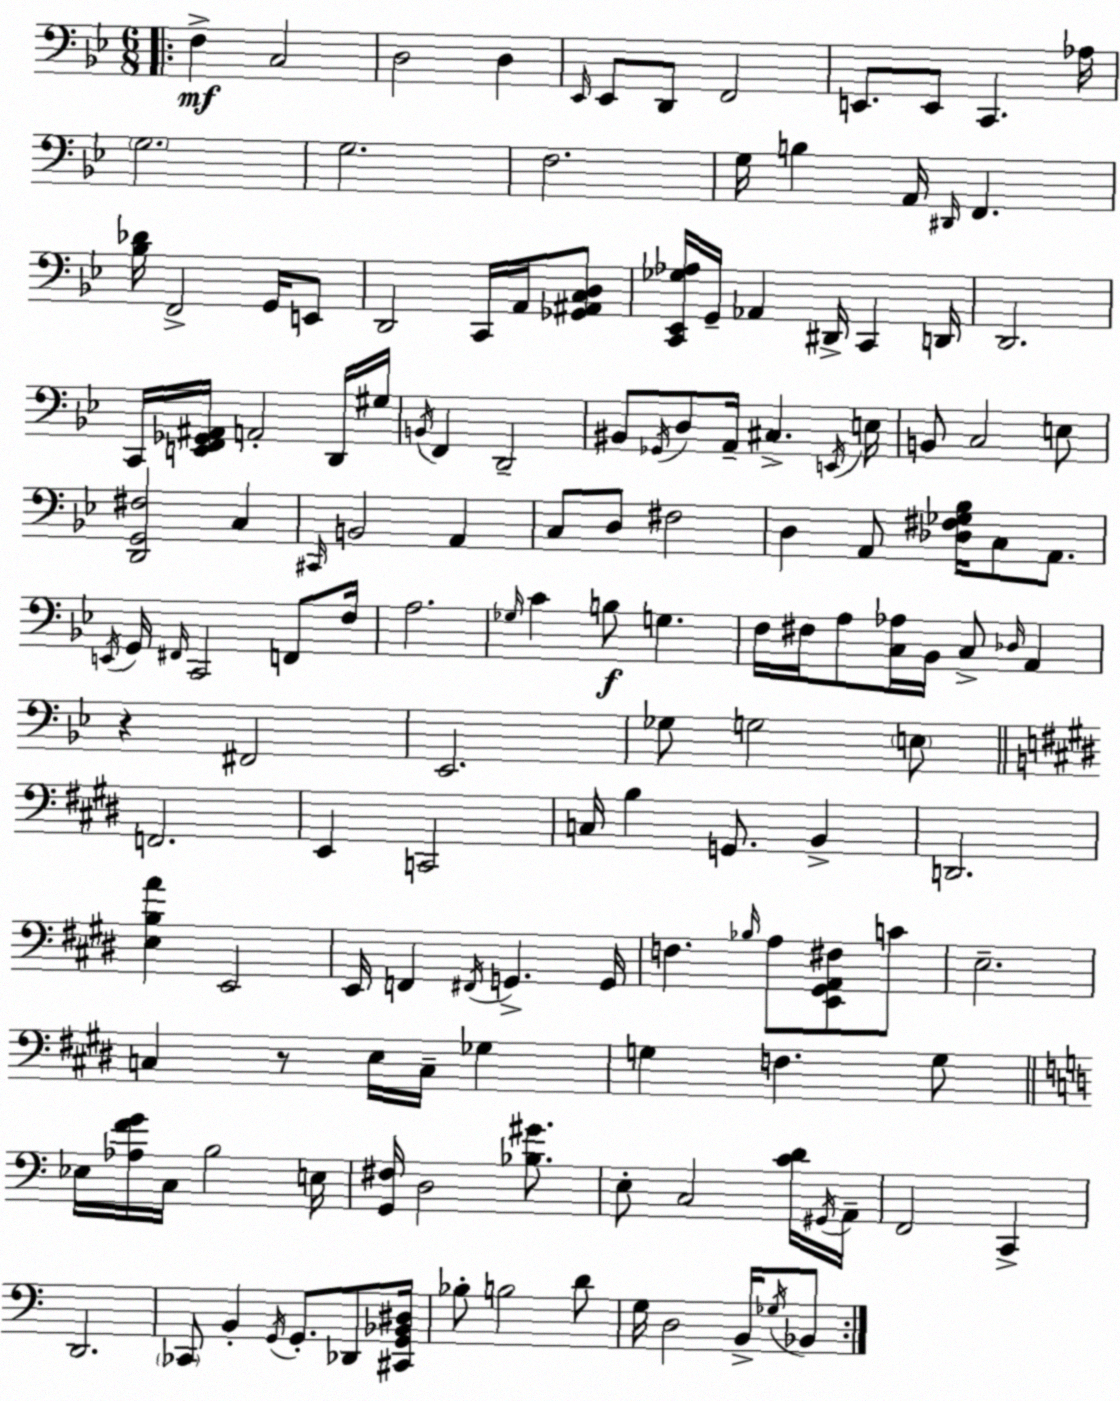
X:1
T:
M:6/8
L:1/8
K:Gm clef=bass
|: !mf!!accent!F,2 C,4 | D,4 D,2 | {E,,/2} E,, D,, F,,4 | =E,,3/2 =E,, C,,3 _A,/2 |
G,6 | G,6 | F,6 | G,/2 =B,2 A,,/2 {^D,,/2} F,,3 |
[B,_D]/2 !accent!F,,4 G,,/2 =E,, | D,,4 C,,/2 A,,/2 [_G,,^A,,C,D,] | [C,,E,,_G,_A,]/2 !tenuto!=G,,/2 _A,,2 !accent!^D,,/2 C,,2 =D,,/2 | D,,6 |
C,,/2 [=E,,F,,_G,,^A,,]/2 .=A,,4 D,,/2 ^G,/2 | {/=B,,/2} F,,2 !tenuto!D,,4 | ^B,, {/_G,,/2} D, !tenuto!A,,/2 !accent!^C,3 {/=E,,/2} =E,/2 | =B,, C,4 =E, |
[D,,G,,^F,]4 C,2 | {^C,,/2} =B,,4 A,,2 | C, D, ^F,4 | D,2 A,, [_D,^F,_G,B,]/2 C, A,,3/2 |
{/=E,,/2} G,,/2 {^F,,/2} C,,4 =F,, =F,/2 | A,6 | {_G,/2} C2 !f!=B, =G,3 | F,/2 ^F,/2 A, [C,_A,]/2 B,,/2 !accent!C, {_D,/2} =A,,2 |
z2 ^F,,4 | E,,6 | _G, =G,4 =E, ||
K:E clef=bass
=F,,6 | E,,2 =C,,4 | =C,/2 B,2 =G,,3/2 !accent!B,,2 | =D,,6 |
[E,B,A]2 E,,4 | E,,/2 =F,,2 {/^F,,/2} !accent!=G,,3 =G,,/2 | =F,3 {_B,/2} A, [E,,G,,A,,^F,] =C | !tenuto!E,6 |
=C,2 z E,/2 !tenuto!=C,/2 _G,2 | =G,2 =F,3 =G, ||
K:C clef=bass
_E,/2 [_A,FG]/2 C,/2 B,4 =E,/2 | [G,,^F,]/2 D,4 [_B,^G]3/2 | .E, C,4 [CD]/2 {/^G,,/2} !tenuto!A,,/2 | F,,4 !accent!C,,2 |
D,,6 | _C,, .B,,2 {/G,,/2} .G,,3/2 _D,, [^C,,G,,_B,,^D,]/2 | ._B, =B,4 D | G,/2 D,4 !accent!B,,/2 {/_G,/2} _B,, :|